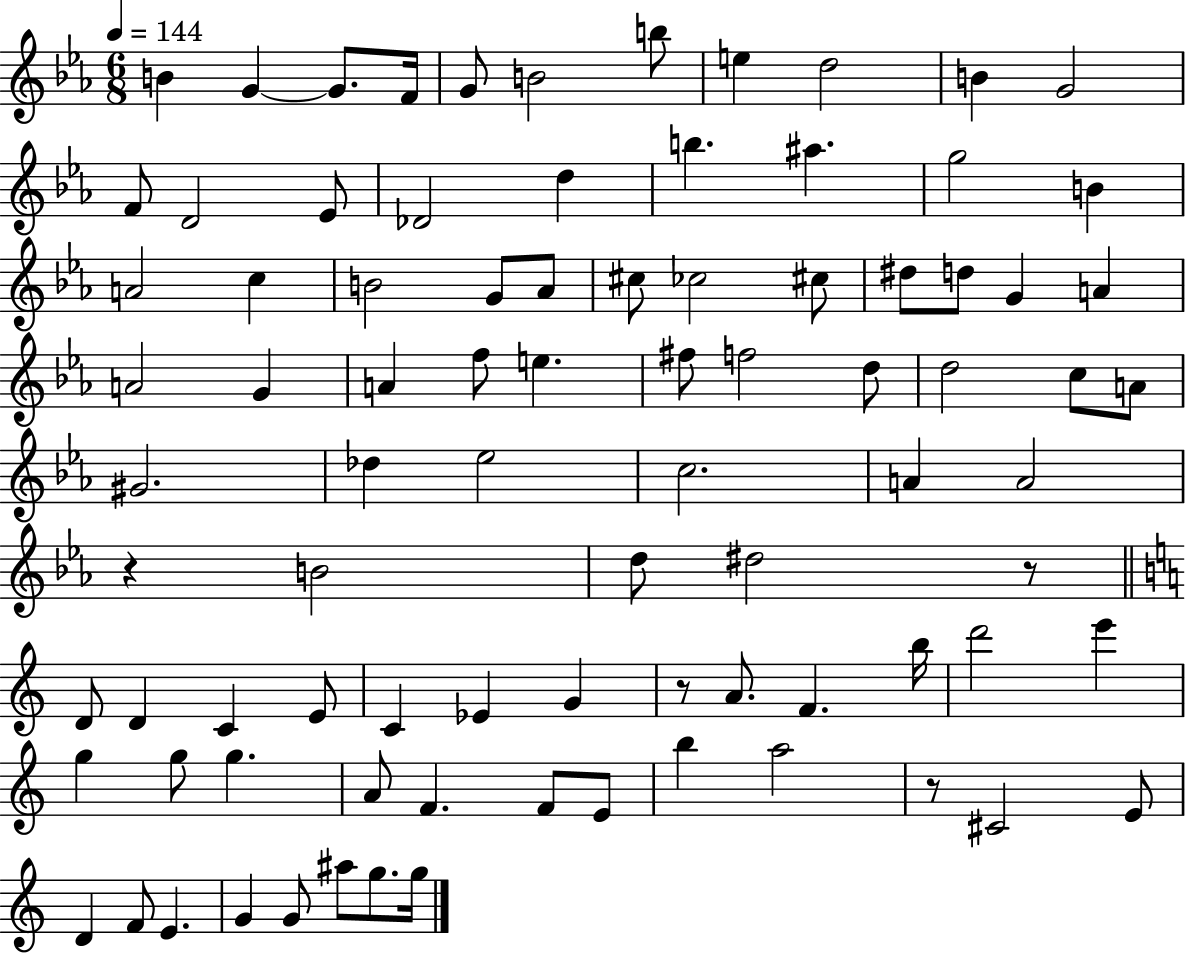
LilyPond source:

{
  \clef treble
  \numericTimeSignature
  \time 6/8
  \key ees \major
  \tempo 4 = 144
  b'4 g'4~ g'8. f'16 | g'8 b'2 b''8 | e''4 d''2 | b'4 g'2 | \break f'8 d'2 ees'8 | des'2 d''4 | b''4. ais''4. | g''2 b'4 | \break a'2 c''4 | b'2 g'8 aes'8 | cis''8 ces''2 cis''8 | dis''8 d''8 g'4 a'4 | \break a'2 g'4 | a'4 f''8 e''4. | fis''8 f''2 d''8 | d''2 c''8 a'8 | \break gis'2. | des''4 ees''2 | c''2. | a'4 a'2 | \break r4 b'2 | d''8 dis''2 r8 | \bar "||" \break \key a \minor d'8 d'4 c'4 e'8 | c'4 ees'4 g'4 | r8 a'8. f'4. b''16 | d'''2 e'''4 | \break g''4 g''8 g''4. | a'8 f'4. f'8 e'8 | b''4 a''2 | r8 cis'2 e'8 | \break d'4 f'8 e'4. | g'4 g'8 ais''8 g''8. g''16 | \bar "|."
}